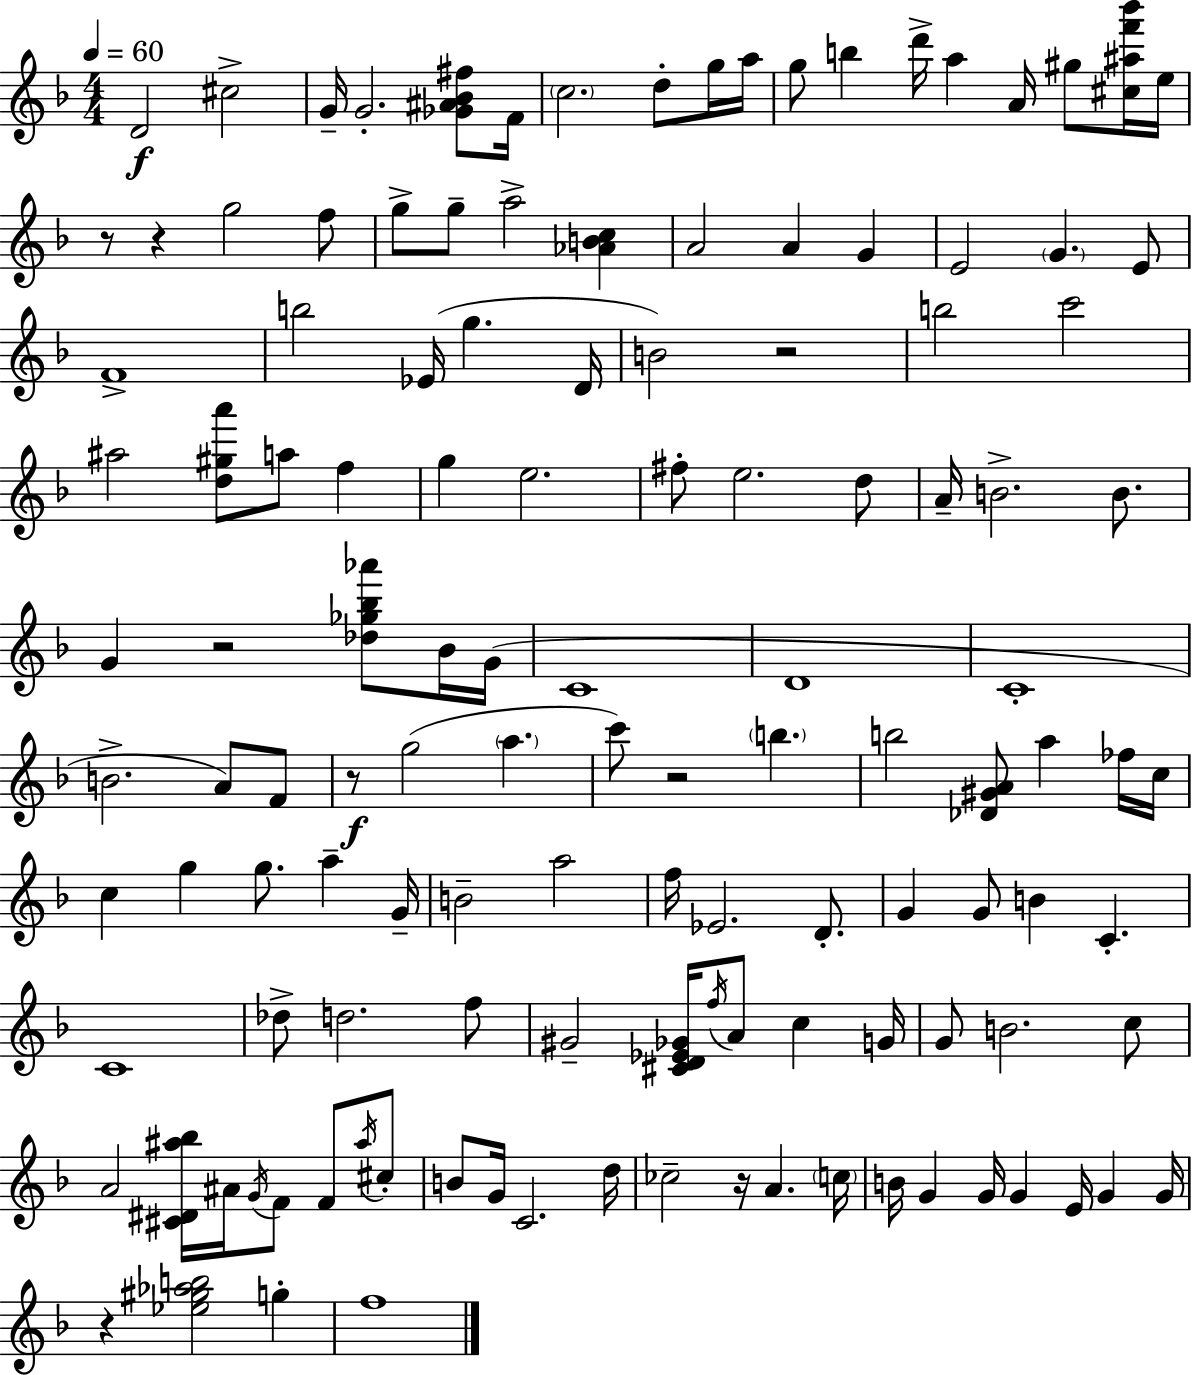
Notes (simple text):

D4/h C#5/h G4/s G4/h. [Gb4,A#4,Bb4,F#5]/e F4/s C5/h. D5/e G5/s A5/s G5/e B5/q D6/s A5/q A4/s G#5/e [C#5,A#5,F6,Bb6]/s E5/s R/e R/q G5/h F5/e G5/e G5/e A5/h [Ab4,B4,C5]/q A4/h A4/q G4/q E4/h G4/q. E4/e F4/w B5/h Eb4/s G5/q. D4/s B4/h R/h B5/h C6/h A#5/h [D5,G#5,A6]/e A5/e F5/q G5/q E5/h. F#5/e E5/h. D5/e A4/s B4/h. B4/e. G4/q R/h [Db5,Gb5,Bb5,Ab6]/e Bb4/s G4/s C4/w D4/w C4/w B4/h. A4/e F4/e R/e G5/h A5/q. C6/e R/h B5/q. B5/h [Db4,G#4,A4]/e A5/q Fb5/s C5/s C5/q G5/q G5/e. A5/q G4/s B4/h A5/h F5/s Eb4/h. D4/e. G4/q G4/e B4/q C4/q. C4/w Db5/e D5/h. F5/e G#4/h [C#4,D4,Eb4,Gb4]/s {F5/s} A4/e C5/q G4/s G4/e B4/h. C5/e A4/h [C#4,D#4,A#5,Bb5]/s A#4/s {G4/s} F4/e F4/e {A#5/s} C#5/e B4/e G4/s C4/h. D5/s Cb5/h R/s A4/q. C5/s B4/s G4/q G4/s G4/q E4/s G4/q G4/s R/q [Eb5,G#5,Ab5,B5]/h G5/q F5/w